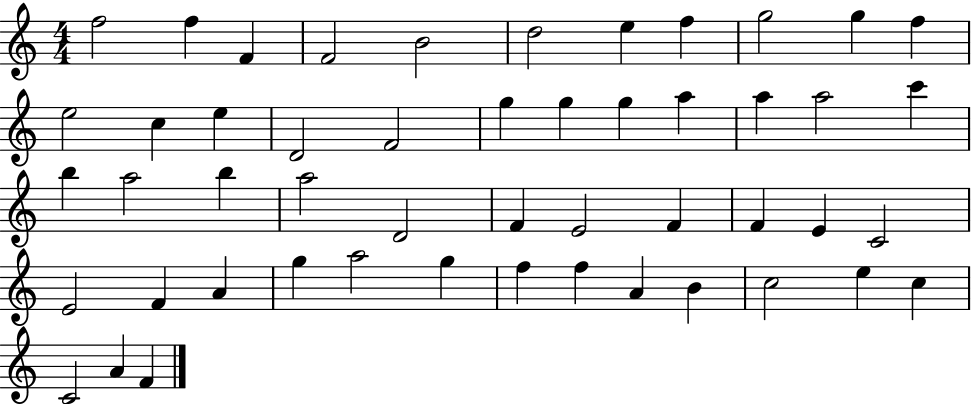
X:1
T:
M:4/4
L:1/8
K:C
f4 f2 F2 | F4 B4 | d4 e2 f2 | g4 g2 f2 |
e4 c2 e2 | D4 F4 | g2 g2 g2 a2 | a2 a4 c'2 |
b2 a4 b2 | a4 D4 | F2 E4 F2 | F2 E2 C4 |
E4 F2 A2 | g2 a4 g2 | f2 f2 A2 B2 | c4 e2 c2 |
C4 A2 F2 |]